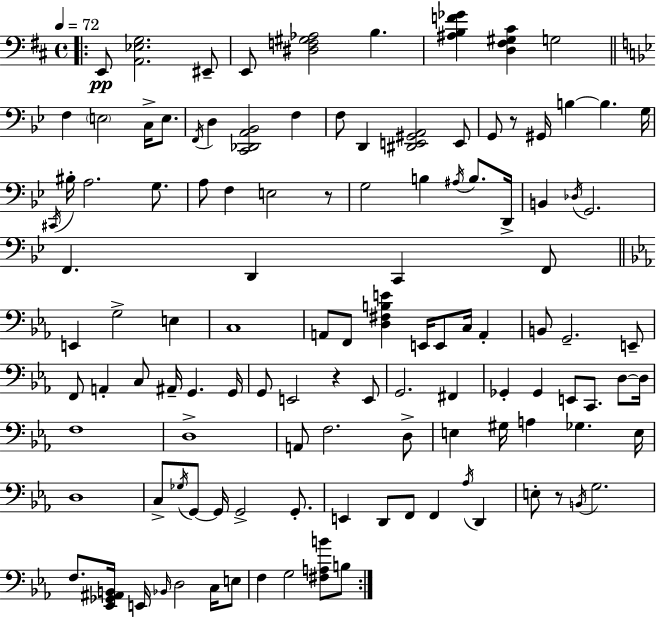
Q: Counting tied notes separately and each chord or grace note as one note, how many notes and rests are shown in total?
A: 117